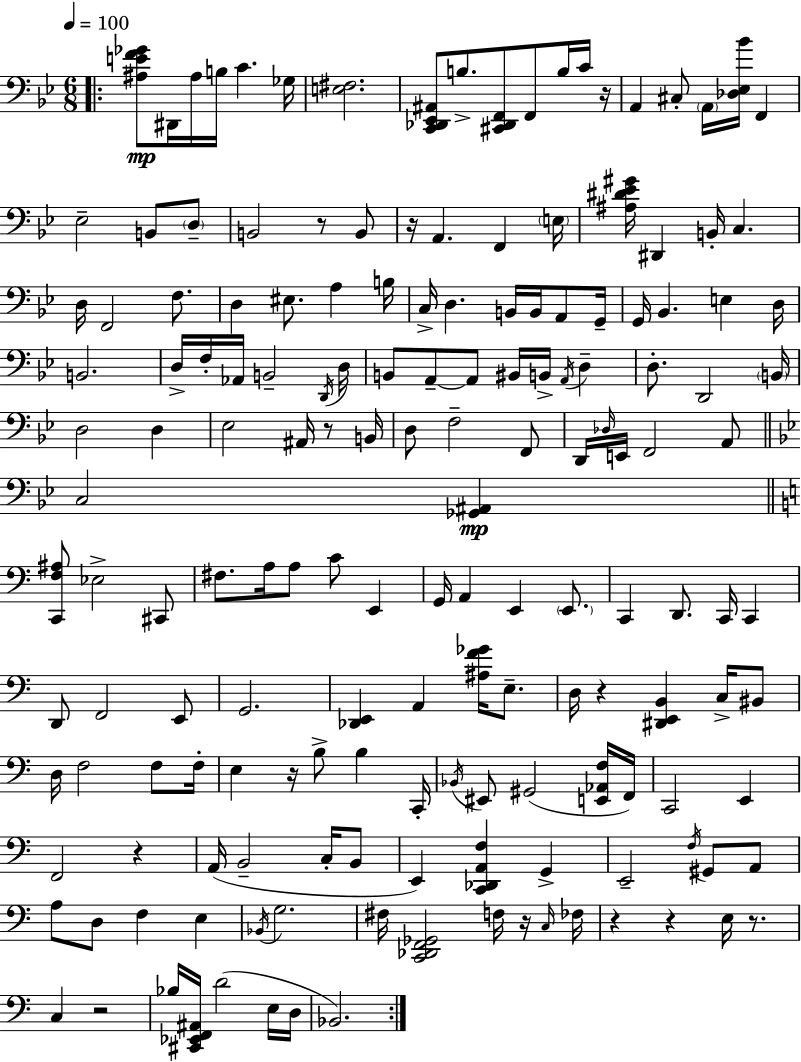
X:1
T:
M:6/8
L:1/8
Q:1/4=100
K:Bb clef=bass
|: !mp![^A,=EF_G] ^D,,/2 ^A,/2 =B,/2 C3 _G,/2 | [=E,^F,]6 | [C,,_D,,E,,^A,,] !accent!=B,3/2 [^C,,_D,,F,,] F,, =B,/2 =C/2 z/2 | A,,2 .^C, A,,/2 [_D,E,B]/2 F,,2 |
!tenuto!E,4 =B,, !tenuto!D, | =B,,4 z =B,, | z/2 A,,3 F,,2 =E,/2 | [^A,^DE^G]/2 ^D,,2 .=B,,/2 C,3 |
D,/2 F,,4 F,3/2 | D,2 ^E,3/2 A,2 =B,/2 | !accent!C,/2 D,3 =B,,/2 =B,,/2 A,, !tenuto!G,,/2 | G,,/2 B,,3 =E,2 D,/2 |
=B,,6 | !accent!D,/2 .F,/2 _A,,/2 !tenuto!=B,,4 {/D,,/2} D,/2 | =B,, !tenuto!A,,- A,, ^B,,/2 !accent!=B,,/2 {/A,,/2} !tenuto!D,2 | .D,3/2 D,,4 =B,,/2 |
D,4 D,2 | E,4 ^A,,/2 z =B,,/2 | D, !tenuto!F,4 F,, | D,,/2 {_D,/2} =E,,/2 F,,4 A,, ||
K:Gm clef=bass
C,4 !mp![_G,,^A,,]2 ||
K:C clef=bass
[C,,F,^A,] !accent!_E,4 ^C,, | ^F,3/2 A,/2 A, C E,,2 | G,,/2 A,,2 E,,2 E,,3/2 | C,,2 D,,3/2 C,,/2 C,,2 |
D,, F,,4 E,, | G,,6 | [_D,,E,,]2 A,,2 [^A,F_G]/2 !tenuto!E,3/2 | D,/2 z2 [^D,,E,,B,,]2 !accent!C,/2 ^B,, |
D,/2 F,4 F, .F,/2 | E,2 z/2 !accent!B, B,2 .C,,/2 | {/_B,,/2} ^E,, (^G,,4 [=E,,_A,,F,]/2 F,,/2) | C,,4 E,,2 |
F,,4 z2 | (A,,/2 !tenuto!B,,4 .C,/2 B,, | E,,2) [C,,_D,,A,,F,]2 !accent!G,,2 | !tenuto!E,,4 {/F,/2} ^G,, A,, |
A, D, F,2 E,2 | {/_B,,/2} G,6 | ^F,/2 [C,,_D,,=F,,_G,,]4 =F,/2 z/2 {C,/2} _F,/2 | z2 z2 E,/2 z3/2 |
C,2 z4 | _B,/2 [^C,,_E,,F,,^A,,]/2 (D4 =E,/2 D,/2 | _B,,6) :|